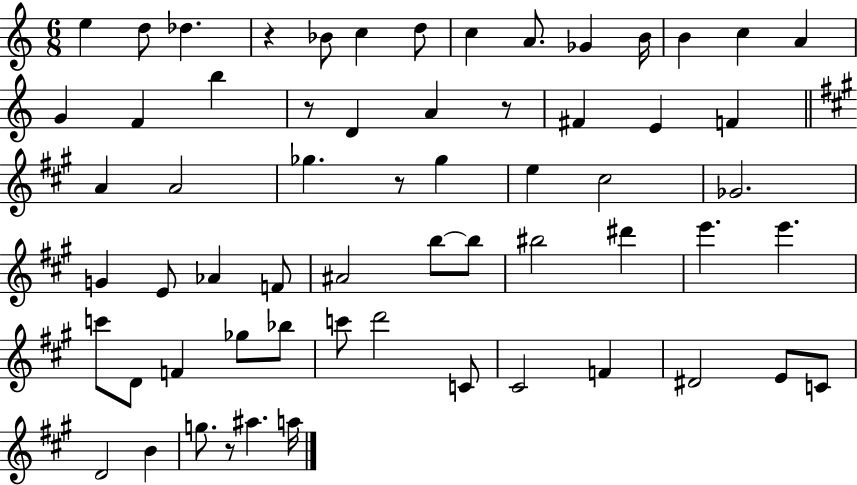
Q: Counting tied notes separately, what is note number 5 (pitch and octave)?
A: C5